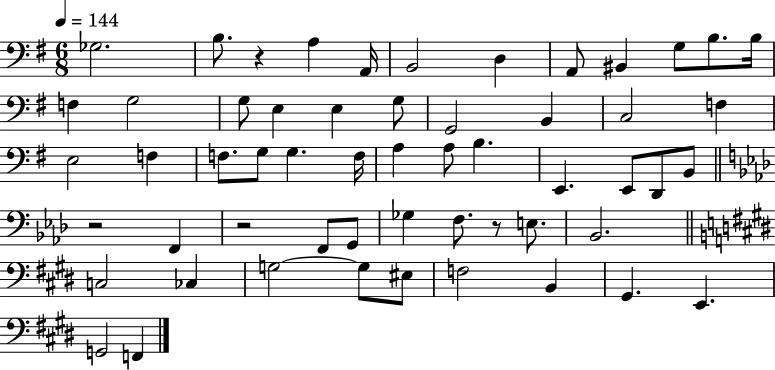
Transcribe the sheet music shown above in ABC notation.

X:1
T:
M:6/8
L:1/8
Q:1/4=144
K:G clef=bass
_G,6 | B,3/2 z2 A,2 A,,/2 | B,,4 D,2 | A,, ^B,,2 G, =B,3/2 =B,/2 |
=F,2 G,4 | G, E,2 E,2 G, | G,,4 B,,2 | C,4 =F,2 |
E,4 =F,2 | =F,3/2 G, G,3 =F,/2 | A,2 A, B,3 | E,,3 E,, D,, B,, ||
K:Ab clef=bass
z4 F,,2 | z4 F,, G,, | _G,2 F,3/2 z =E,3/2 | B,,6 ||
K:E clef=bass
=C,4 _C,2 | =G,4- =G, ^E, | =F,4 B,,2 | G,,3 E,,3 |
=G,,4 =F,,2 |]